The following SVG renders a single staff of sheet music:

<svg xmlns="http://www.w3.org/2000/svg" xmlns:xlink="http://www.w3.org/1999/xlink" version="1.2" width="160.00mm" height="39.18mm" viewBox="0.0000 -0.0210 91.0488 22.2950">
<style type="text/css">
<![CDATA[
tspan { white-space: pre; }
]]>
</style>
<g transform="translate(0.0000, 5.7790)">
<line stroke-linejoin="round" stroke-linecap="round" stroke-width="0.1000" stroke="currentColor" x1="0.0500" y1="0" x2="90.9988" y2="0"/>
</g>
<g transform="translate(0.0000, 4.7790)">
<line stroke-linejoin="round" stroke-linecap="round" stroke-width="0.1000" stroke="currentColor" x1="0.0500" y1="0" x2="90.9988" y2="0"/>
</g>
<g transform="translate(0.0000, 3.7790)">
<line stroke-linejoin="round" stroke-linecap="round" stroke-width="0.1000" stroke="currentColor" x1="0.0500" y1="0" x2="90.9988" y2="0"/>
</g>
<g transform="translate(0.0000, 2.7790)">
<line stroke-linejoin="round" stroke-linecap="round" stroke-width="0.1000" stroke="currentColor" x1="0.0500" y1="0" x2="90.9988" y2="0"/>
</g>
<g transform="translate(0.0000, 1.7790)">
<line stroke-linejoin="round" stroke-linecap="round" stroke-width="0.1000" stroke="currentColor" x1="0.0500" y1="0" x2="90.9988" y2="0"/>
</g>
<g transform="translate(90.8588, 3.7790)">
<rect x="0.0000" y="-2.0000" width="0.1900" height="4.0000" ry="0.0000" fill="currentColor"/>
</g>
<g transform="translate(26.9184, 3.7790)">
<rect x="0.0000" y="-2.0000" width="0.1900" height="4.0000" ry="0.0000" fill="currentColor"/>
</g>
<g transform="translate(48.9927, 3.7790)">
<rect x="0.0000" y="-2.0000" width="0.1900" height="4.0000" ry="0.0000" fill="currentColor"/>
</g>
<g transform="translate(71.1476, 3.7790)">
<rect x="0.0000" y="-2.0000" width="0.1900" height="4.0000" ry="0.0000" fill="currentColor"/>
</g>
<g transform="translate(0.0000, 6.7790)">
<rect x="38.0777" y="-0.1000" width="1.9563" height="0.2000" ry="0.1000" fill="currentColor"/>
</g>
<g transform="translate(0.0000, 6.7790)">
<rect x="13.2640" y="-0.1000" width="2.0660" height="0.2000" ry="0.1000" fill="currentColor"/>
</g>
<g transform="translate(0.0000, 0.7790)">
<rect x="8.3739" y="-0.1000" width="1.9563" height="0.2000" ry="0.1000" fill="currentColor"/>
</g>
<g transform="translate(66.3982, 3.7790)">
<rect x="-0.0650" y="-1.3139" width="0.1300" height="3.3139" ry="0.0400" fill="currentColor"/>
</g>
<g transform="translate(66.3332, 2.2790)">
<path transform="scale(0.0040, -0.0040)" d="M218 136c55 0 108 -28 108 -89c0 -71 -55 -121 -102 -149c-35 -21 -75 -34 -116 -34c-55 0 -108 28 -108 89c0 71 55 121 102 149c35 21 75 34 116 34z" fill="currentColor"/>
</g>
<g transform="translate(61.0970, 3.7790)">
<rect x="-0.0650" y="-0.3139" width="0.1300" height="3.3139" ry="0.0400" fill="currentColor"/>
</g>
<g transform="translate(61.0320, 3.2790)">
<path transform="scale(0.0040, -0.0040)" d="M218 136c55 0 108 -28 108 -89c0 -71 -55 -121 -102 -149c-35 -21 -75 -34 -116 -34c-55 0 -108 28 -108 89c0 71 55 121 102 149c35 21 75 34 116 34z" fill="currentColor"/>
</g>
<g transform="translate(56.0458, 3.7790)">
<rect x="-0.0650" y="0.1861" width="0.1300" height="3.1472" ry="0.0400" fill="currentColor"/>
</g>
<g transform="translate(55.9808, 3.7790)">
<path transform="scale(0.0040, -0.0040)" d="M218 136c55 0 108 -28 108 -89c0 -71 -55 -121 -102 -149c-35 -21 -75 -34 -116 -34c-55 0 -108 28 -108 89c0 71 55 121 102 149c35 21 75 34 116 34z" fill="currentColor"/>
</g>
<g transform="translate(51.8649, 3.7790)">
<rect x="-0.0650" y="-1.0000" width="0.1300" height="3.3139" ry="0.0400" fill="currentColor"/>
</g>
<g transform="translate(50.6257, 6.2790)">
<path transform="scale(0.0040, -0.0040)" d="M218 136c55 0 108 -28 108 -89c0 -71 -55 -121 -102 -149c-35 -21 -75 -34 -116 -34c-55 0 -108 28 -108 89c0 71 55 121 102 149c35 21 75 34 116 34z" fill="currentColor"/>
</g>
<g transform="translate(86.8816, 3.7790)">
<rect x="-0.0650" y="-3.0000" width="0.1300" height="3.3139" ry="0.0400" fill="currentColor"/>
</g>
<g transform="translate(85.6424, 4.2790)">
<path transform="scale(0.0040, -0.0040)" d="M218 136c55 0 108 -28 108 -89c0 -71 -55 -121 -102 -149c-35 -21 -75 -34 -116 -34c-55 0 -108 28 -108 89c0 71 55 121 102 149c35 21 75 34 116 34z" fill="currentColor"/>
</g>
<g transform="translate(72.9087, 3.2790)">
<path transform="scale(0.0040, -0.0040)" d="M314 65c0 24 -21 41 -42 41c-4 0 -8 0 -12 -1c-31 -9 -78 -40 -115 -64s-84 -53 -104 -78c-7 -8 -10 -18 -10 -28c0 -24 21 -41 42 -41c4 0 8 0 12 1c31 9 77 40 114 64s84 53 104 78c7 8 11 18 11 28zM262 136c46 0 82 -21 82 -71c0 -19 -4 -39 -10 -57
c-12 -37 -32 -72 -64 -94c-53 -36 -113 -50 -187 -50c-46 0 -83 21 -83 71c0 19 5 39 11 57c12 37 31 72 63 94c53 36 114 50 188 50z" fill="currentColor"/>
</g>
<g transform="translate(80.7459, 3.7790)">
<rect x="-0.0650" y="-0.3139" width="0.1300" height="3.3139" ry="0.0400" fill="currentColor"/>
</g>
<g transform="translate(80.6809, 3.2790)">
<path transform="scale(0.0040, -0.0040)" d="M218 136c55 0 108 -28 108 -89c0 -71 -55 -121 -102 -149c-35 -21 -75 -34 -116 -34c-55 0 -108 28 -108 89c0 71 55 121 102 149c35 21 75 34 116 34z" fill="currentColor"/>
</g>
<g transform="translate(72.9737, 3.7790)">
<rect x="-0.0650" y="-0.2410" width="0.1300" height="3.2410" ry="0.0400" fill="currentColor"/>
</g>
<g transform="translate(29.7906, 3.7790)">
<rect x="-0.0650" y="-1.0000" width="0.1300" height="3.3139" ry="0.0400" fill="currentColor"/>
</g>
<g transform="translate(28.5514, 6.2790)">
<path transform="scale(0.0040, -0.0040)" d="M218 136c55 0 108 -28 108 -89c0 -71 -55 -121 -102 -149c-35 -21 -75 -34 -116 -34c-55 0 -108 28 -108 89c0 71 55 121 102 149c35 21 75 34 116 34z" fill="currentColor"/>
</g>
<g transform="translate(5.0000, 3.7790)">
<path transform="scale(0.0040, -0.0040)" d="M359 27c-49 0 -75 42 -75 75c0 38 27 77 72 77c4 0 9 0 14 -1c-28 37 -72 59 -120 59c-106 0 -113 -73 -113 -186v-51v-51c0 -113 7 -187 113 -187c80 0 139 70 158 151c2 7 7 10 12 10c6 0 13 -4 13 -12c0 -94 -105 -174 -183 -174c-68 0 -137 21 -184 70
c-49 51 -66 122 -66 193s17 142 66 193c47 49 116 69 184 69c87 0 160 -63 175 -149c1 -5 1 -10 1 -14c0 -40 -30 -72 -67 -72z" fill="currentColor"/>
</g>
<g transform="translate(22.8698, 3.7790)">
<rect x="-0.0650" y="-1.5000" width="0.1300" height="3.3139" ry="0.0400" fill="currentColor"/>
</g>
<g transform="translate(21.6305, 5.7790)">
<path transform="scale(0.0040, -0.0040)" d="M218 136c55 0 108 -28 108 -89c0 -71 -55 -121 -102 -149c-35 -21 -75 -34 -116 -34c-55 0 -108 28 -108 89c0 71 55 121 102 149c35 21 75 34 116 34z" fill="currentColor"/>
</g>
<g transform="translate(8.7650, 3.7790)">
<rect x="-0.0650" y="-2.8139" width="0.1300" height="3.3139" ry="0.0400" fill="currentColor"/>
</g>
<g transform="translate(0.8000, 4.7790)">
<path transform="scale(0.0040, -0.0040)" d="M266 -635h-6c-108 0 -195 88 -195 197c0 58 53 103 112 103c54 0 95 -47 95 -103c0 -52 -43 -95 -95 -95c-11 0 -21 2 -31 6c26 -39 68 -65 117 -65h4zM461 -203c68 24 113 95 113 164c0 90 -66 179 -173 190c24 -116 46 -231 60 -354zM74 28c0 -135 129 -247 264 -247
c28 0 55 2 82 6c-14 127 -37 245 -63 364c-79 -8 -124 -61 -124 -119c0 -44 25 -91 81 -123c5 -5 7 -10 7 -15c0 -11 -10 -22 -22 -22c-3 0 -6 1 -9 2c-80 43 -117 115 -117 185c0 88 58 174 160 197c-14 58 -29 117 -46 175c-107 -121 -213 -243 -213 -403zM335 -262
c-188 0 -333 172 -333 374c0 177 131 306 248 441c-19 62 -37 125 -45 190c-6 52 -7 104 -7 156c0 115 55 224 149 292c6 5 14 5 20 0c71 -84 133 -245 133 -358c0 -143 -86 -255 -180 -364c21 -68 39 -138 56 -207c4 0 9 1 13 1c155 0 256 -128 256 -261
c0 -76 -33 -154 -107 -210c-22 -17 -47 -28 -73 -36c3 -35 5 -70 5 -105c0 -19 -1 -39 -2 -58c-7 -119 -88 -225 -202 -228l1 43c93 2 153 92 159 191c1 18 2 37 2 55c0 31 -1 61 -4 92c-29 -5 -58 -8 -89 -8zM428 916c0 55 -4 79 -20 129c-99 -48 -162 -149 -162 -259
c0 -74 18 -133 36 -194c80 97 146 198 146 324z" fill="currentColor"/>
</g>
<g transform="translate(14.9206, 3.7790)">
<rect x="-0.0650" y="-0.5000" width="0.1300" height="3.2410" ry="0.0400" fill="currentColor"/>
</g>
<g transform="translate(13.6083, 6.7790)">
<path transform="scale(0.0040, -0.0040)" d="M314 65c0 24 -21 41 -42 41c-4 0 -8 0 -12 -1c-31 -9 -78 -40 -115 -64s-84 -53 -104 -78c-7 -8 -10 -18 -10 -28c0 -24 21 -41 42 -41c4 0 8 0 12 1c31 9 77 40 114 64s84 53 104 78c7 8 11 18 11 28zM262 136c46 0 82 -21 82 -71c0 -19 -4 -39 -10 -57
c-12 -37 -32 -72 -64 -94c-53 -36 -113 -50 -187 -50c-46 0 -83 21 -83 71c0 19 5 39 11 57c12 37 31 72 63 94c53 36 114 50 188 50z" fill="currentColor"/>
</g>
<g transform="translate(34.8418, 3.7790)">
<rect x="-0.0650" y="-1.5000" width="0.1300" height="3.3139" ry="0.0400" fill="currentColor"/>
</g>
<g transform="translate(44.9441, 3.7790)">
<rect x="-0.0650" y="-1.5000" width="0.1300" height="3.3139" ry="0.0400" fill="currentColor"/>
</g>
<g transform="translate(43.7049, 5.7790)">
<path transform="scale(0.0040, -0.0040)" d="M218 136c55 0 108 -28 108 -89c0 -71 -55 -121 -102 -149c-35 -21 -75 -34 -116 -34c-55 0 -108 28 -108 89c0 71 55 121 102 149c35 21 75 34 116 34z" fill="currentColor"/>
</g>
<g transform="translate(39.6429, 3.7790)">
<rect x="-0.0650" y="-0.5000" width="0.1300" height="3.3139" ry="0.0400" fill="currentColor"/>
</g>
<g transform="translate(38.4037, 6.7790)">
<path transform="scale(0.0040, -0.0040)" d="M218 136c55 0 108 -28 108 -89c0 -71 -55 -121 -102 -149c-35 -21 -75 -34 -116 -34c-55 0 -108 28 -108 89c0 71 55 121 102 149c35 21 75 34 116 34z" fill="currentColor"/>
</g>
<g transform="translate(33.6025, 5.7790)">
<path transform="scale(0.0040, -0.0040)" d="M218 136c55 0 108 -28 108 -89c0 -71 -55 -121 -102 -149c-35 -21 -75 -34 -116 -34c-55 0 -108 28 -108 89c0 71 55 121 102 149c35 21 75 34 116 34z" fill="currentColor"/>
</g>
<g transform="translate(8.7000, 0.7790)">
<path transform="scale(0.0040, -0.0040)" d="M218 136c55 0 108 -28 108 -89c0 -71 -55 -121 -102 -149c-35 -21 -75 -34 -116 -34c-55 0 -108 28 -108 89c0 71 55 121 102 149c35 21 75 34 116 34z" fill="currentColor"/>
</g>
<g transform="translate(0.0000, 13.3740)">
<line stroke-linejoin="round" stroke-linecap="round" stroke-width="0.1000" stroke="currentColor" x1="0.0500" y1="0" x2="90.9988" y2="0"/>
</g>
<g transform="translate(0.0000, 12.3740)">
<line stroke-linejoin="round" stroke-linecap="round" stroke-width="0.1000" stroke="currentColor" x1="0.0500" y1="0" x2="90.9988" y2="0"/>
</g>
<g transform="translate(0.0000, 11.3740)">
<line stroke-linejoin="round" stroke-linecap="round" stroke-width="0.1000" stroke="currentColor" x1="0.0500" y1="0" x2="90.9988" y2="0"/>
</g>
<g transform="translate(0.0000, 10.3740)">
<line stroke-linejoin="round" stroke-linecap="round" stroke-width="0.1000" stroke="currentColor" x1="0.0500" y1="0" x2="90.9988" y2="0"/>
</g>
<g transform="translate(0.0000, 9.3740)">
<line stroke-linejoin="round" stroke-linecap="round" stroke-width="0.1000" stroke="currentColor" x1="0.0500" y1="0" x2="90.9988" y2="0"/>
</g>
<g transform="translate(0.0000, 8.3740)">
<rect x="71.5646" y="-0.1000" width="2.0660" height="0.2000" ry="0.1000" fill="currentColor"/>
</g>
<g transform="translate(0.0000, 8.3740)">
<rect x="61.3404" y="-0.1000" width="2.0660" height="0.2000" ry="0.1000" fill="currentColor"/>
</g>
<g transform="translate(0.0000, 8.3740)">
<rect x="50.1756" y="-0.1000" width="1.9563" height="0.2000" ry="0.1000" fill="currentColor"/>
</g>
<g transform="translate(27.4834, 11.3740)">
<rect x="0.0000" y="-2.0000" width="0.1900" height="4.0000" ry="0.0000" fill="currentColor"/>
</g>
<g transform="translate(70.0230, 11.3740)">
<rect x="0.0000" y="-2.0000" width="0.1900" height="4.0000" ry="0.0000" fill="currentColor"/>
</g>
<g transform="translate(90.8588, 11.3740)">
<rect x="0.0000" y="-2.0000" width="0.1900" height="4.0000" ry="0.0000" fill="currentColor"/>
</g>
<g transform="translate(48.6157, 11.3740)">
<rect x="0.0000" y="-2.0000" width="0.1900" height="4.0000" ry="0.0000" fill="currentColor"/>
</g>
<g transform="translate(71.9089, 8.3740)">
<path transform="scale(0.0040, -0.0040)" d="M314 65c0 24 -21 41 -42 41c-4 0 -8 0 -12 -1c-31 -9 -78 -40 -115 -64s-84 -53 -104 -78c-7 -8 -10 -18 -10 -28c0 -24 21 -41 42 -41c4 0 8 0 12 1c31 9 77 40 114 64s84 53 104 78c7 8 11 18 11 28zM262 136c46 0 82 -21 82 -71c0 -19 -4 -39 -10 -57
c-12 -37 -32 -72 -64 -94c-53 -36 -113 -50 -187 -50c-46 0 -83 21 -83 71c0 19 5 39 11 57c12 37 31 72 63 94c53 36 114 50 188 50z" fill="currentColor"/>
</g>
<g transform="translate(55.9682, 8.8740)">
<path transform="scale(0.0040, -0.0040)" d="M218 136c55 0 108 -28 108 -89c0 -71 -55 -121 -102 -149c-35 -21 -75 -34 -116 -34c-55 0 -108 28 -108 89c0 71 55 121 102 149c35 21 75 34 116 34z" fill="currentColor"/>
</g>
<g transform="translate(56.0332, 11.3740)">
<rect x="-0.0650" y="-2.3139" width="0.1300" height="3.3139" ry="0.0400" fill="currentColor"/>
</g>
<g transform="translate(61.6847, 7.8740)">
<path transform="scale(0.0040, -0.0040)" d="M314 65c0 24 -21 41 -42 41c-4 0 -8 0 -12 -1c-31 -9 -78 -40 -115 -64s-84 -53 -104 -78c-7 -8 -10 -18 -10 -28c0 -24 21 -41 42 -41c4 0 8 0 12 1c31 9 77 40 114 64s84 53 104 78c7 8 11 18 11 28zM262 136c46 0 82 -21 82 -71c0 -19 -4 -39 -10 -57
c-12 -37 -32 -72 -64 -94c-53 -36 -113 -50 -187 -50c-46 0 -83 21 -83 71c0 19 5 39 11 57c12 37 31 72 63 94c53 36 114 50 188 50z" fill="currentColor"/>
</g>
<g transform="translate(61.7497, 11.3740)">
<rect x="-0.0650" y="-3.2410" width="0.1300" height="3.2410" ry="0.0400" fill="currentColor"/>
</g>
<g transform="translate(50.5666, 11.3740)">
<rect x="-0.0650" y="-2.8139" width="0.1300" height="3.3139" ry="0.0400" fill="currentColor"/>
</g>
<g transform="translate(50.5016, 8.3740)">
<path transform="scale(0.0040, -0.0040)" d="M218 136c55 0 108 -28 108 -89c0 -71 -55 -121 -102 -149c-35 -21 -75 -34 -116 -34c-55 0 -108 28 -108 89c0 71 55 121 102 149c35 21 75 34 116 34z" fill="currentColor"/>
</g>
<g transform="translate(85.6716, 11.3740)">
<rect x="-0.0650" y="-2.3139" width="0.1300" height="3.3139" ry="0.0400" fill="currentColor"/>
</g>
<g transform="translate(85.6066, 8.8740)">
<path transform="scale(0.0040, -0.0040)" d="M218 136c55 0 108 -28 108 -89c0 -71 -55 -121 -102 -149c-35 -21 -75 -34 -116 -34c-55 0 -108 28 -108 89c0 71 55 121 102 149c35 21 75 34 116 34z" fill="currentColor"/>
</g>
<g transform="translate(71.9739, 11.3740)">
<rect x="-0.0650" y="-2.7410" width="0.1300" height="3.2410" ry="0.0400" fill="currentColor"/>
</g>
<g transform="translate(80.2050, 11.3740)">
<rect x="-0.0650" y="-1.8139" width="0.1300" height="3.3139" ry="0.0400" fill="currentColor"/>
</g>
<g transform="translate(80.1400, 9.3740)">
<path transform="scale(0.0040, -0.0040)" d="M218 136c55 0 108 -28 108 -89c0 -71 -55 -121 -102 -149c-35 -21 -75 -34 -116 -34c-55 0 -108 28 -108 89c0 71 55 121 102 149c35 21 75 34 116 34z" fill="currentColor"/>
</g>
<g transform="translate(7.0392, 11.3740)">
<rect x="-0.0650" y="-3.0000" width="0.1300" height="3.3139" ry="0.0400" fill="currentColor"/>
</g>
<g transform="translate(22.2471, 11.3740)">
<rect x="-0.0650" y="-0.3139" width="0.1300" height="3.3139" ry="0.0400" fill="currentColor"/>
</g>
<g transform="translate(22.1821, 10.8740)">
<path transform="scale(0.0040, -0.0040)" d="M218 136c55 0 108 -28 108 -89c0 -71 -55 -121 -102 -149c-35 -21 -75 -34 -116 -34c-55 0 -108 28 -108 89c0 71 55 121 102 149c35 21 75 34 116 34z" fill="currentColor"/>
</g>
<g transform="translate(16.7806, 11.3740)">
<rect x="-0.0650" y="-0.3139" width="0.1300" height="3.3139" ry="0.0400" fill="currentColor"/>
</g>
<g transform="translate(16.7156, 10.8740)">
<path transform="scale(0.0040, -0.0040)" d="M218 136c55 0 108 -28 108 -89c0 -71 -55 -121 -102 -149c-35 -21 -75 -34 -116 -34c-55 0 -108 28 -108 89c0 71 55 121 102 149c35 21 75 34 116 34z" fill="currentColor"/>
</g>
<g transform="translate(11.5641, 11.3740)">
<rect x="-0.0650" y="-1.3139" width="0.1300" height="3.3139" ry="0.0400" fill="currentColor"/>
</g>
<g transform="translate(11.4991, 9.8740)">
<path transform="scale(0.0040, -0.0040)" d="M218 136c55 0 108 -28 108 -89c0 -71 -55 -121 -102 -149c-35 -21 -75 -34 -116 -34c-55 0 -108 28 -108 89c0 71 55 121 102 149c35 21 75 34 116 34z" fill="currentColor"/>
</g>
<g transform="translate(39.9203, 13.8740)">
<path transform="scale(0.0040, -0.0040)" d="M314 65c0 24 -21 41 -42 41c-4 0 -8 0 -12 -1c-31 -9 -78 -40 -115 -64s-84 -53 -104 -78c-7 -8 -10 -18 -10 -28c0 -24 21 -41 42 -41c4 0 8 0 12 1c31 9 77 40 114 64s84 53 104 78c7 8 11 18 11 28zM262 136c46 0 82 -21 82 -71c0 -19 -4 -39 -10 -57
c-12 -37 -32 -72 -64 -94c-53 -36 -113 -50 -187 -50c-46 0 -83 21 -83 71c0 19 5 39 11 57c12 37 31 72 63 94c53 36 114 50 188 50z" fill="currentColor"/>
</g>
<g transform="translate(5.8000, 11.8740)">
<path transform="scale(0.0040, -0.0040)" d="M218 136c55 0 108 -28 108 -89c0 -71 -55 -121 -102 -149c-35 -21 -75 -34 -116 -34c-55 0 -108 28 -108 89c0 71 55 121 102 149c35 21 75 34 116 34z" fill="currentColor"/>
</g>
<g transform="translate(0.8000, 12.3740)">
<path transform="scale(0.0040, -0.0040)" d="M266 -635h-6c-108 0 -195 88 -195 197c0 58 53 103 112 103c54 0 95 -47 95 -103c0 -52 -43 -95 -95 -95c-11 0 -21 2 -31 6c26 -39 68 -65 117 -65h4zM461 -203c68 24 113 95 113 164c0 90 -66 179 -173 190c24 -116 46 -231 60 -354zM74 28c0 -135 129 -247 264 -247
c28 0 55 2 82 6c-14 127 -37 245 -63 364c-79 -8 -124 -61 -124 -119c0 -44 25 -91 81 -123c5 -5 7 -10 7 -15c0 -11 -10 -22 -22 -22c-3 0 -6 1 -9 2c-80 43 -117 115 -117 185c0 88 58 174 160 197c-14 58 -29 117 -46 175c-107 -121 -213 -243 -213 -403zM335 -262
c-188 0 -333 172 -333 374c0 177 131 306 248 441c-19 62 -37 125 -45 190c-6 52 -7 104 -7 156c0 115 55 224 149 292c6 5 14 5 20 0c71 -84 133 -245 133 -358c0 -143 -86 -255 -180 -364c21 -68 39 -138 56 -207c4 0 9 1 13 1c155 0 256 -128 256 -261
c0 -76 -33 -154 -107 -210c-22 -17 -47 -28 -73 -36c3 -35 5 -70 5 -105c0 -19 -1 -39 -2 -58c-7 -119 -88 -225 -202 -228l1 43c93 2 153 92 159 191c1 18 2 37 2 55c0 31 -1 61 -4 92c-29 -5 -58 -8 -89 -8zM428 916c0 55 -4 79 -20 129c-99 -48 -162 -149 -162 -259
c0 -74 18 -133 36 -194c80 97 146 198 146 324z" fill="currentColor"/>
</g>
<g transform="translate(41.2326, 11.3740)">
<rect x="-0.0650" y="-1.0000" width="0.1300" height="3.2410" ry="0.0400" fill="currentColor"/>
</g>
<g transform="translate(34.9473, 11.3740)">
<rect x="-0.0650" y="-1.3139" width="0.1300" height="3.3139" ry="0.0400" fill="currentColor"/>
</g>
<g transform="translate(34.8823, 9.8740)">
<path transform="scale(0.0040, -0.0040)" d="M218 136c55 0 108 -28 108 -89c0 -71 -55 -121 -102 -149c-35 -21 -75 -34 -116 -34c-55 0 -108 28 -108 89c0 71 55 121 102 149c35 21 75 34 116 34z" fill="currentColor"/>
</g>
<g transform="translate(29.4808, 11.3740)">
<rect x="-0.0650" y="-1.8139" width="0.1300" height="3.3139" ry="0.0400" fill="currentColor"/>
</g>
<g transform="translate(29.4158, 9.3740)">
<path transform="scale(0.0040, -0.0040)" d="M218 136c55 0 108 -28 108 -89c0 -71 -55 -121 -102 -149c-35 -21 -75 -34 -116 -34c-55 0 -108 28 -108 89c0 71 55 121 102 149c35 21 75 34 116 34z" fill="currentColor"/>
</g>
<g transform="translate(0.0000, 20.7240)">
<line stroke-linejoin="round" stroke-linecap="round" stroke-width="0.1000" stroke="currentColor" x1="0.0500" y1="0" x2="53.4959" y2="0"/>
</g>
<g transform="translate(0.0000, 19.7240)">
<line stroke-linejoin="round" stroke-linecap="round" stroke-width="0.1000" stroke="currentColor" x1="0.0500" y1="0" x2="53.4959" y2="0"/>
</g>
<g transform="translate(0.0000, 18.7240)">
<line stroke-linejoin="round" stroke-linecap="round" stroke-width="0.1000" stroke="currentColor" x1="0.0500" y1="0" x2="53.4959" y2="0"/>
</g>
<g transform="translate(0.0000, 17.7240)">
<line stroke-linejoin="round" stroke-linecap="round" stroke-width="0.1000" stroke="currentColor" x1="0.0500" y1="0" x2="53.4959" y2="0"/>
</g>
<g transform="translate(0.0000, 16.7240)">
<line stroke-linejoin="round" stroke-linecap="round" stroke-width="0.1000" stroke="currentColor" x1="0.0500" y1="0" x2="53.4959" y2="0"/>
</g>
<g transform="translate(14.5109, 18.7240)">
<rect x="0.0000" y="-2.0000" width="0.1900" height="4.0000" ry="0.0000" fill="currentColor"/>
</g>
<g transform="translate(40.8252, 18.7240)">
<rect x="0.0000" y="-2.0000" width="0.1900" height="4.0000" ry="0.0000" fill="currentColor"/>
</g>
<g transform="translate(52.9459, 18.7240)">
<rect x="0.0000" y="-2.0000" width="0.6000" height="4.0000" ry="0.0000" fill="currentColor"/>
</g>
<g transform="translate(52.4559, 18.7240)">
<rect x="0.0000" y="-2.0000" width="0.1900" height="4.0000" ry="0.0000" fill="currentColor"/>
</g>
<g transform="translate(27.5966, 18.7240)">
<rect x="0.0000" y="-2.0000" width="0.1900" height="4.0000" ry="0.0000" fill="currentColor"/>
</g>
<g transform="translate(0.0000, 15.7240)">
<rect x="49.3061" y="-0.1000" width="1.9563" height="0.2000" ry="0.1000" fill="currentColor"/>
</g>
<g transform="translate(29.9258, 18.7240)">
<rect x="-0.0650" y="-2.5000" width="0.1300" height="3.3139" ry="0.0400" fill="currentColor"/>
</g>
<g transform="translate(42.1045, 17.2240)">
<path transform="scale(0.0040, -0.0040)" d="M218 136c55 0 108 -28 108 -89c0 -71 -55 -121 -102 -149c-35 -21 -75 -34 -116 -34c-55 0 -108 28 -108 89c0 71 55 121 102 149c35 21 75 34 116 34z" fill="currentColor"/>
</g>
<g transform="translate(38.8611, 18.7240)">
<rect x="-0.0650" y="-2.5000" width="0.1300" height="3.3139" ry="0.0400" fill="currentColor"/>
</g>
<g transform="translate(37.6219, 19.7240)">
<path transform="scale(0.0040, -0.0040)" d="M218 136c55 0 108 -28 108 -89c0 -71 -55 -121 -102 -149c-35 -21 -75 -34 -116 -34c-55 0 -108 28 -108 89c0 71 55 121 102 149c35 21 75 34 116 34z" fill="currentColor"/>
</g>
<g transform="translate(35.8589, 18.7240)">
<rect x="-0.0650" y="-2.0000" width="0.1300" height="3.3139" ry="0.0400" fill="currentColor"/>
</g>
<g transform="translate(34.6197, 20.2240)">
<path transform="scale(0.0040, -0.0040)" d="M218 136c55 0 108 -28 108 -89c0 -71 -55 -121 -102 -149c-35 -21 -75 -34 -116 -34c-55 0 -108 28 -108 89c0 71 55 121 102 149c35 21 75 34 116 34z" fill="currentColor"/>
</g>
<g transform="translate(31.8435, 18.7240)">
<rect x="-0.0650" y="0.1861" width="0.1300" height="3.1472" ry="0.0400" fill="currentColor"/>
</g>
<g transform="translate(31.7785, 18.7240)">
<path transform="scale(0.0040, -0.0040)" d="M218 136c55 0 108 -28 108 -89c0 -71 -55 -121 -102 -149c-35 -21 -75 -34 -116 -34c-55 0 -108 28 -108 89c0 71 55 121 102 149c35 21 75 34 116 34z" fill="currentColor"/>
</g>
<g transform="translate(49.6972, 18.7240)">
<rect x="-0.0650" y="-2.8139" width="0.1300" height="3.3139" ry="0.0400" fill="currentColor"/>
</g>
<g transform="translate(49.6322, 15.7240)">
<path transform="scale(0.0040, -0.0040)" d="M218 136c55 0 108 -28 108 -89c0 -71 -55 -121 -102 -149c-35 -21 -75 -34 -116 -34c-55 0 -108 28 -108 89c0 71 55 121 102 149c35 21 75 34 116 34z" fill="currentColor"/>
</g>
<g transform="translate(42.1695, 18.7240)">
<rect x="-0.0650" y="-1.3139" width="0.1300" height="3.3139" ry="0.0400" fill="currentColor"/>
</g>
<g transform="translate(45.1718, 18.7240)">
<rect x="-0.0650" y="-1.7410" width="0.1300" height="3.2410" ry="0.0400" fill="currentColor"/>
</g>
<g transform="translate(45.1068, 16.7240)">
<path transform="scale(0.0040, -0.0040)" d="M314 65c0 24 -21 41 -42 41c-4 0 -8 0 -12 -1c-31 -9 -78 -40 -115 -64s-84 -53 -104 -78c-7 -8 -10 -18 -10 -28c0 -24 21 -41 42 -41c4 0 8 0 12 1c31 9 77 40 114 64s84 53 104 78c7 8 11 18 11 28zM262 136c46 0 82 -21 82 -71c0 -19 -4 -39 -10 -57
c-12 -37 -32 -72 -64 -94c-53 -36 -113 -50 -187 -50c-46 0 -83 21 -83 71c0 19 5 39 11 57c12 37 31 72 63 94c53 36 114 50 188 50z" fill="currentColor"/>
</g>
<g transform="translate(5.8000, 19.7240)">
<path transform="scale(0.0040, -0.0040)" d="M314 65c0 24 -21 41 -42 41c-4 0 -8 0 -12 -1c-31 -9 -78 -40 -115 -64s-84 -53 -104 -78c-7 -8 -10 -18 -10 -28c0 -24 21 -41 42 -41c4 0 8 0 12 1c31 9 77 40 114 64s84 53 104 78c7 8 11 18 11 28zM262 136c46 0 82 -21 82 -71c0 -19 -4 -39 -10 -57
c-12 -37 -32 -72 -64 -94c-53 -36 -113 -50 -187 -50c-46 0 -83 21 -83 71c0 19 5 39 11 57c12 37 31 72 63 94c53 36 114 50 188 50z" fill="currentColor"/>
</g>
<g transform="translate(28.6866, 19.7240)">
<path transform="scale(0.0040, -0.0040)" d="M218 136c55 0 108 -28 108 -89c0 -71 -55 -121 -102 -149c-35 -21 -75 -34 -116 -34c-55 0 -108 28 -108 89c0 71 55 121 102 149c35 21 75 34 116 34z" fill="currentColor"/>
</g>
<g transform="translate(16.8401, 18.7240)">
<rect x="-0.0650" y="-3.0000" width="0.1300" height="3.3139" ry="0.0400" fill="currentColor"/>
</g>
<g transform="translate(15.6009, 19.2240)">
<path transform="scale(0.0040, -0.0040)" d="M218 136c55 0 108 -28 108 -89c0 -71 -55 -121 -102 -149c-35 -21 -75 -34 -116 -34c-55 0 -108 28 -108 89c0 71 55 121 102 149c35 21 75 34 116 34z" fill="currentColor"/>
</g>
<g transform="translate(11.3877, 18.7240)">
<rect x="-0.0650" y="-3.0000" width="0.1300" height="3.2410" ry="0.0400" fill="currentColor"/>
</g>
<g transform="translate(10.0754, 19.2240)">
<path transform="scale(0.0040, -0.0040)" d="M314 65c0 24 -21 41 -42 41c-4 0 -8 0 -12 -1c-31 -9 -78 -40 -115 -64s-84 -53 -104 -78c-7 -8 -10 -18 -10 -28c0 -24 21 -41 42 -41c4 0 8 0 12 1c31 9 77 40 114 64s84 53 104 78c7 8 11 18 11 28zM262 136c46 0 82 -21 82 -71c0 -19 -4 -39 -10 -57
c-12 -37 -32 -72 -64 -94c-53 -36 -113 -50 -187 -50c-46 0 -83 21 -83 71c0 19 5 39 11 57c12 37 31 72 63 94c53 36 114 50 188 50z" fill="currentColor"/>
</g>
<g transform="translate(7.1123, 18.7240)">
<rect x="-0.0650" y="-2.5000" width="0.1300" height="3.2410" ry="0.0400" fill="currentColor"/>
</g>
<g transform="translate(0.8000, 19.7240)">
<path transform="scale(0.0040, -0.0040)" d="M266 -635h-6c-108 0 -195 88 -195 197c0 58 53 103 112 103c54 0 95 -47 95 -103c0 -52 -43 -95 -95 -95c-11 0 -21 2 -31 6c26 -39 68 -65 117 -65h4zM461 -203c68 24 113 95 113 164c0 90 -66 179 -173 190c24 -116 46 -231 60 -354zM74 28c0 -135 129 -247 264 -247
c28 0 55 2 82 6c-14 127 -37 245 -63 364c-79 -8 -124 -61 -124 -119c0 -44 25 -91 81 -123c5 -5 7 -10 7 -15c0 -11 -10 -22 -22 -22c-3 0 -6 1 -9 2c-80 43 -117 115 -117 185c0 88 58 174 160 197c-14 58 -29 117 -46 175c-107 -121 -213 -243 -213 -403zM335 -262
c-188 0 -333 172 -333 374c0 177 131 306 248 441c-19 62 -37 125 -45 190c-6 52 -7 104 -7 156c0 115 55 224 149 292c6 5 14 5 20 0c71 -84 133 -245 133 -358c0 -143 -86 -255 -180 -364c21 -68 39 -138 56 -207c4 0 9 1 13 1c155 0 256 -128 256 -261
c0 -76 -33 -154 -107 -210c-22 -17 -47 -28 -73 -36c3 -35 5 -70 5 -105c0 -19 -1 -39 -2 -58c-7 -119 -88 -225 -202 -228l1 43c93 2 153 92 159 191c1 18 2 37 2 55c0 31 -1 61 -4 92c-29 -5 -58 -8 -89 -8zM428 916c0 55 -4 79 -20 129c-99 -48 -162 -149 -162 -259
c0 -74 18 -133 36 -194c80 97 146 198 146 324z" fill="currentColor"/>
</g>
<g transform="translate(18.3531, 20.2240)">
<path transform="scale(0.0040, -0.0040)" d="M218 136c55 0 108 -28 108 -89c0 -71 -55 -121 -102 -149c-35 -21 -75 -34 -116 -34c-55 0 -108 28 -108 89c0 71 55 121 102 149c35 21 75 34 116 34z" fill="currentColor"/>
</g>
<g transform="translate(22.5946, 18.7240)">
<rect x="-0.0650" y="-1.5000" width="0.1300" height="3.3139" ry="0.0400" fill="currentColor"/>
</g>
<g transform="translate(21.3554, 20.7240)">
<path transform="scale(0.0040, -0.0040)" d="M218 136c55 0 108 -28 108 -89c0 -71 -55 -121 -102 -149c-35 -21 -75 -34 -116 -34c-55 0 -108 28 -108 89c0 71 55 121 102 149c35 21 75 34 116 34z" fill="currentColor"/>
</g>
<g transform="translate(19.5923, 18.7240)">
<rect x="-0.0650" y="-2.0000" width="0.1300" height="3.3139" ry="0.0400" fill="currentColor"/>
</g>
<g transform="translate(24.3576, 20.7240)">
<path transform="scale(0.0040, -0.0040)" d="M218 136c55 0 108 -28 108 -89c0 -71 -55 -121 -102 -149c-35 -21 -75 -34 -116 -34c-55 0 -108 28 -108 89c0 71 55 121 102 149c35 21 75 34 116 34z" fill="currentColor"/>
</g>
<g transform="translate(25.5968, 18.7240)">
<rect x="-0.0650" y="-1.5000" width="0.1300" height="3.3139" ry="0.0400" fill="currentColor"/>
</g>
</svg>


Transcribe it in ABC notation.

X:1
T:
M:C
L:1/8
K:C
a2 C4 E2 | D2 E2 C2 E2 | D2 B2 c2 e2 | c4 c2 A2 |
A2 e2 c2 c2 | f2 e2 D4 | a2 g2 b4 | a4 f2 g2 |
G4 A4 | A2 F2 E2 E2 | G2 B2 F2 G2 | e2 f4 a2 |]